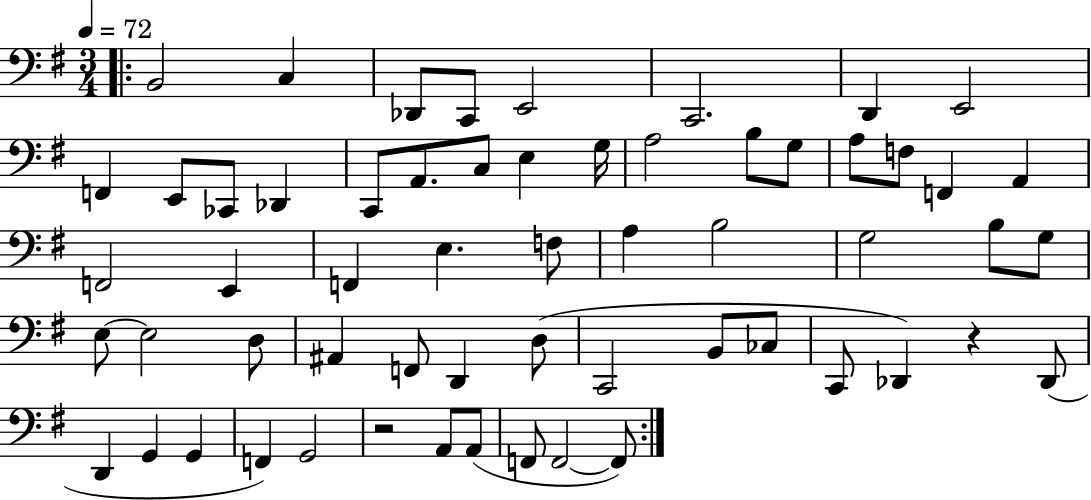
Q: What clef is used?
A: bass